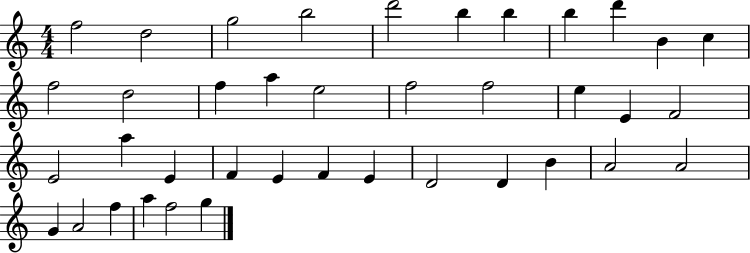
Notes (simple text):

F5/h D5/h G5/h B5/h D6/h B5/q B5/q B5/q D6/q B4/q C5/q F5/h D5/h F5/q A5/q E5/h F5/h F5/h E5/q E4/q F4/h E4/h A5/q E4/q F4/q E4/q F4/q E4/q D4/h D4/q B4/q A4/h A4/h G4/q A4/h F5/q A5/q F5/h G5/q